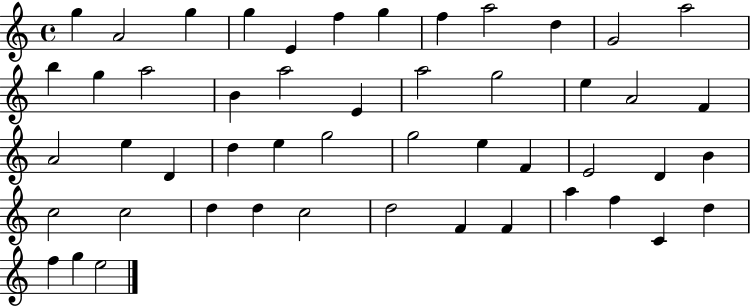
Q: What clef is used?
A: treble